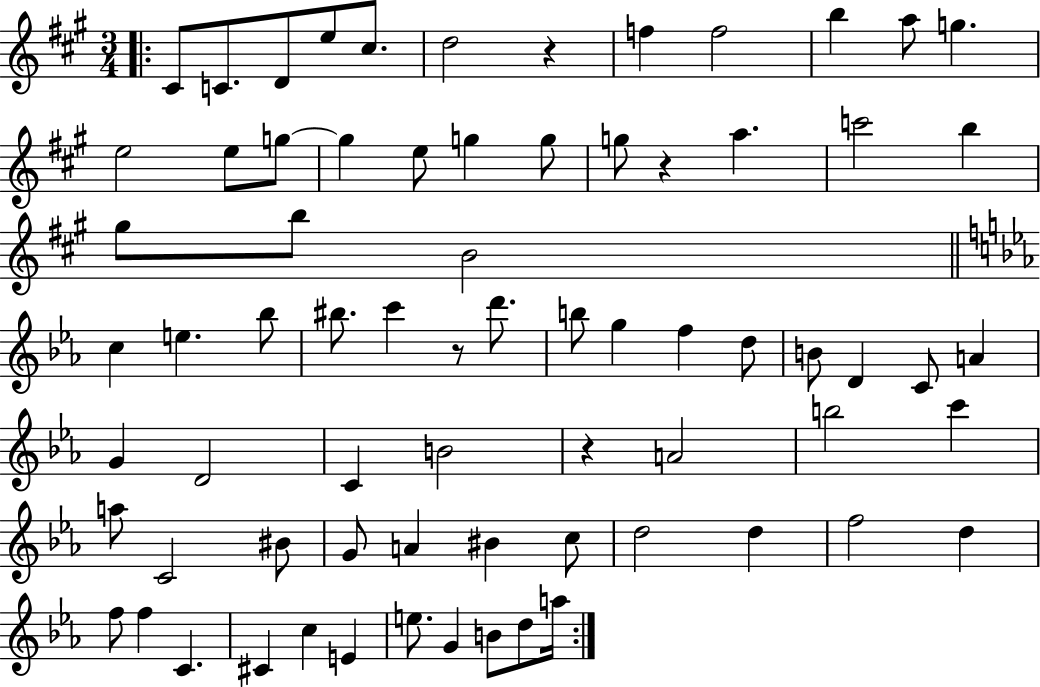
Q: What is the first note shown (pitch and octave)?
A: C#4